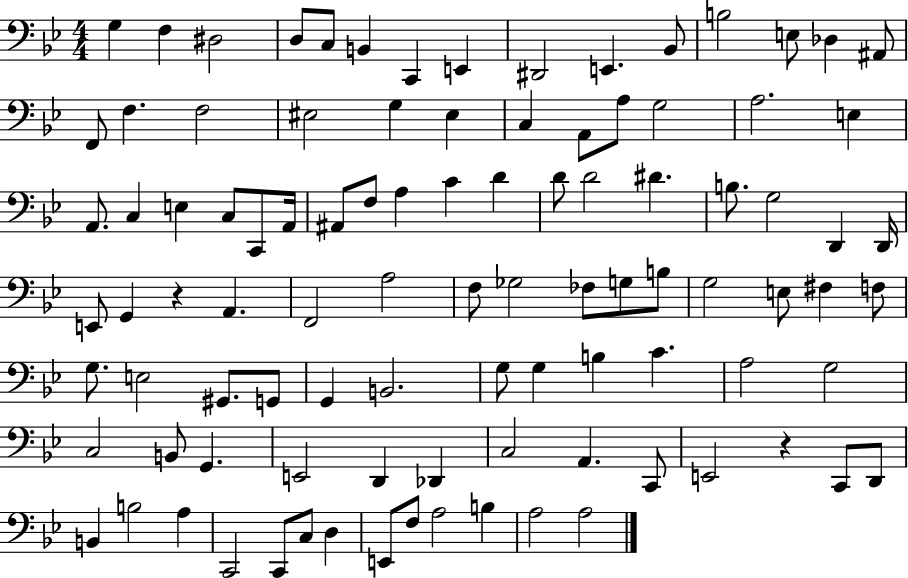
X:1
T:
M:4/4
L:1/8
K:Bb clef=bass
G,2 F,2 ^D,4 | D, C, =B,,2 C,,2 =E,,2 | ^D,,4 =E,,3 B,, | =B,4 =E, _D,2 ^A,, |
F,, F,3 F,4 | ^E,4 G,2 ^E,2 | C,2 A,, A, G,4 | A,6 =E,2 |
A,,3/2 C,2 =E,2 C, C,, A,,/2 | ^A,, F, =A,2 C2 D2 | D D4 ^D3 | =B,3/2 G,4 D,,2 D,,/2 |
=E,, G,,2 z2 A,,3 | F,,4 A,4 | F, _G,4 _F, =G, =B, | G,4 =E, ^F,2 =F, |
G,3/2 =E,4 ^G,,3/2 =G,, | G,,2 =B,,6 | G, G,2 =B,2 C3 | A,4 G,4 |
C,4 =B,, G,,3 | =E,,4 D,,2 _D,,2 | C,4 A,,3 C,, | =E,,4 z2 C,, D,, |
=B,,2 =B,4 A,2 | C,,4 C,, C, D,2 | =E,, F, A,4 =B,2 | A,4 A,4 |]